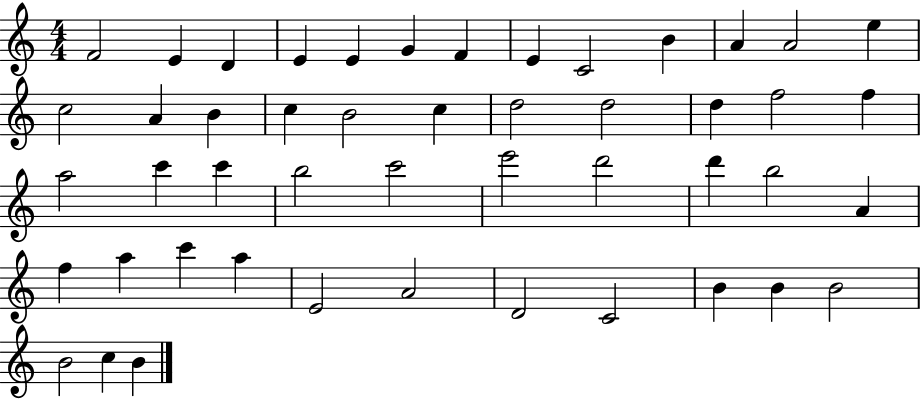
F4/h E4/q D4/q E4/q E4/q G4/q F4/q E4/q C4/h B4/q A4/q A4/h E5/q C5/h A4/q B4/q C5/q B4/h C5/q D5/h D5/h D5/q F5/h F5/q A5/h C6/q C6/q B5/h C6/h E6/h D6/h D6/q B5/h A4/q F5/q A5/q C6/q A5/q E4/h A4/h D4/h C4/h B4/q B4/q B4/h B4/h C5/q B4/q